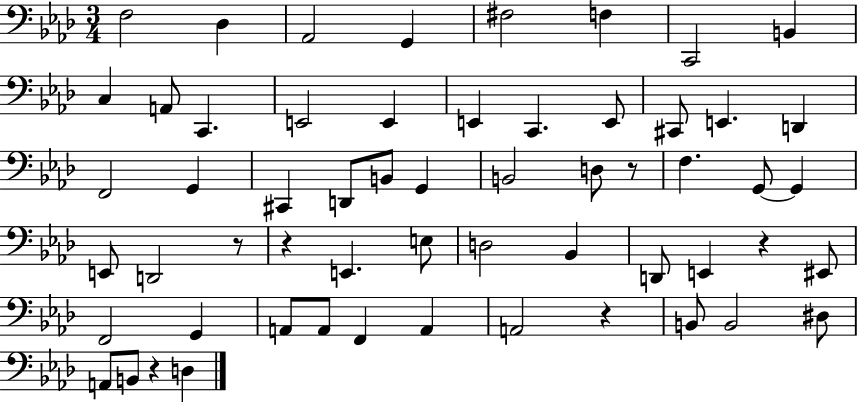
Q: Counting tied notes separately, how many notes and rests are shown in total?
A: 58